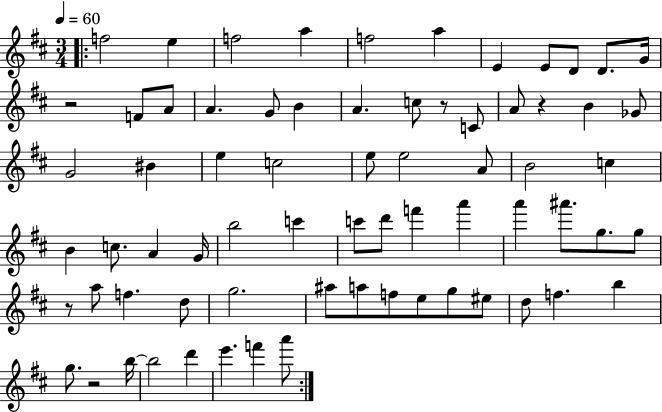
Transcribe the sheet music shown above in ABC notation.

X:1
T:
M:3/4
L:1/8
Q:1/4=60
K:D
|: =f4 e2 | =f4 a2 | =f4 a2 | E2 E D D3/2 G/2 |
z4 =F A | A3 G B2 | A3 =c z =C | A z2 B2 _G |
G4 ^B2 | e2 =c4 | e e4 A | B4 =c2 |
B2 =c3/2 A2 G/2 | b4 =c'2 | =c' d' =f'2 a'2 | a'2 ^a'3/2 g3/2 g |
z a =f3 d | g6 | ^a =a =f e g ^e | d =f3 b2 |
g3/2 z4 b/2- | b4 d'2 | e'3 =f'2 a' :|